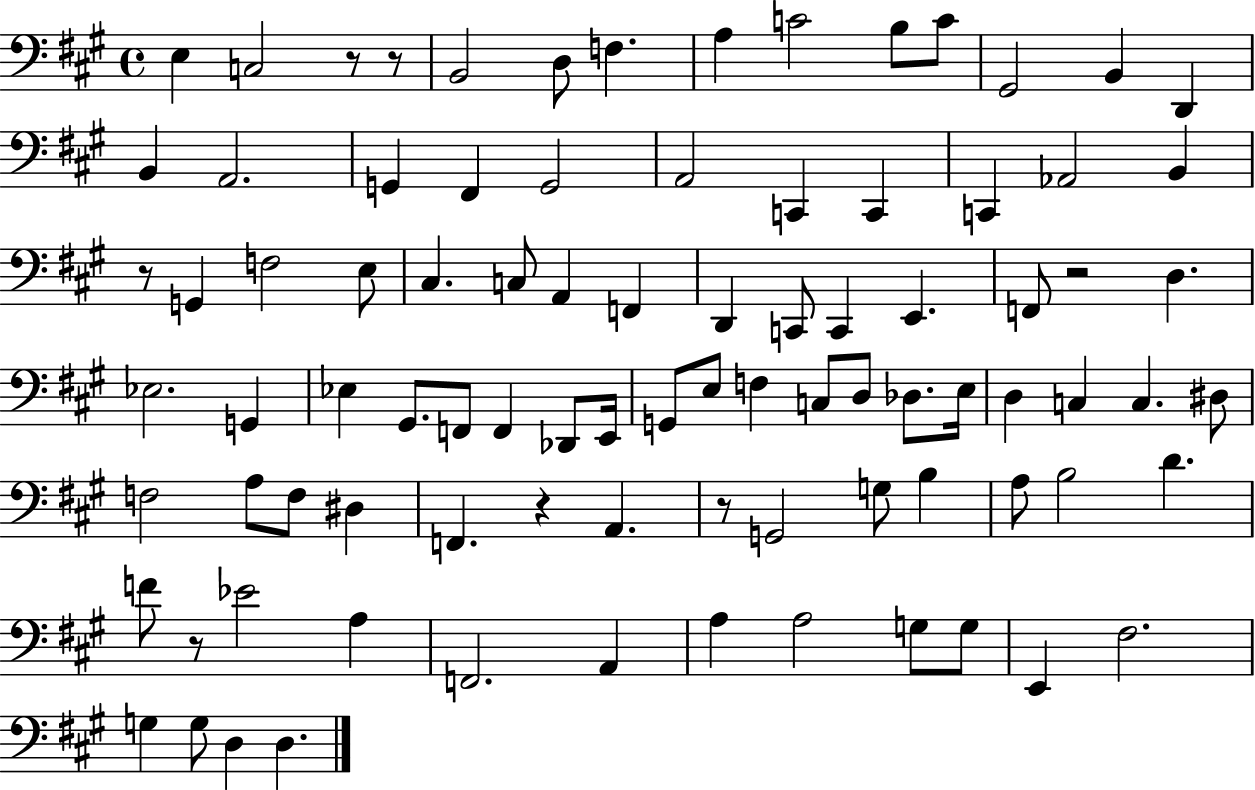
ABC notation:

X:1
T:
M:C
L:1/8
K:A clef=bass
E,2 =C,4 z z | B,,4 D, =F,3 | A,2 =C4 B, =C | G,,4 B,,2 D,,2 |
B,,2 A,,6 | =G,,2 F,,2 =G,,4 | A,,4 =C,,2 =C,,2 | =C,,2 _A,,4 B,,2 |
z =G,,2 =F,4 E, | C,3 =C, A,,2 =F,,2 | D,,2 =C,, =C,,2 E,,3 | =F,, z4 D,3 |
_E,6 =G,,2 | _E,2 G,,3/2 =F,, =F,,2 _D,, =E,,/2 | =G,, E, =F,2 =C, D, _D,3/2 E,/2 | D,2 =C,2 =C,3 ^D, |
=F,4 A, =F, ^D,2 | =F,,3 z2 A,,3 | z =G,,4 =G, B,2 | A, B,4 D3 |
=F z _E4 A,2 | =F,,6 A,,2 | A,2 A,4 =G, =G, | E,,2 F,6 |
=G,2 =G, D,2 D,3 |]